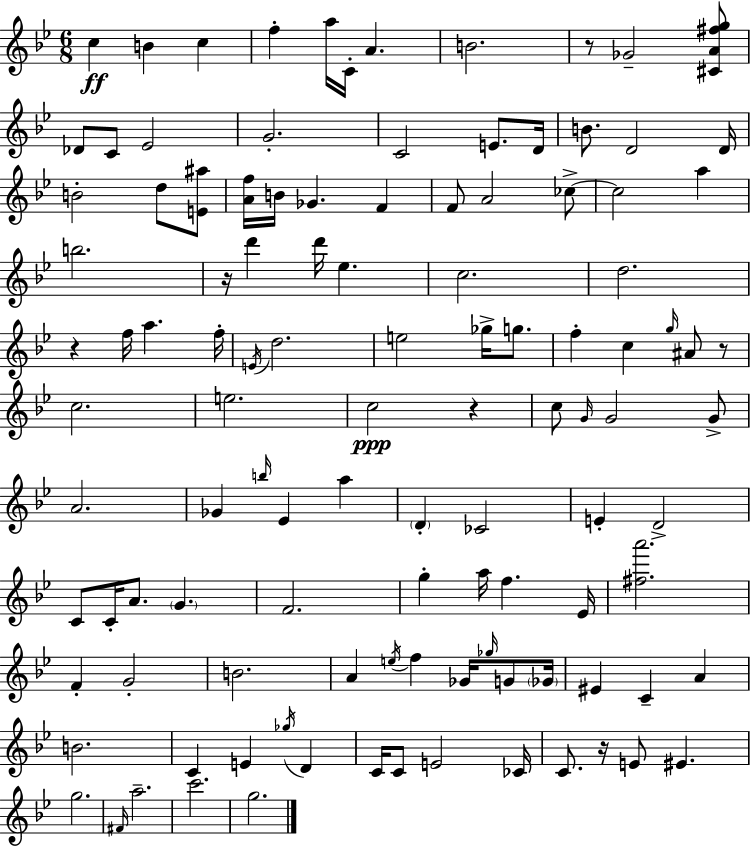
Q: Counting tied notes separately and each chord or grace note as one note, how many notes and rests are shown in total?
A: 112